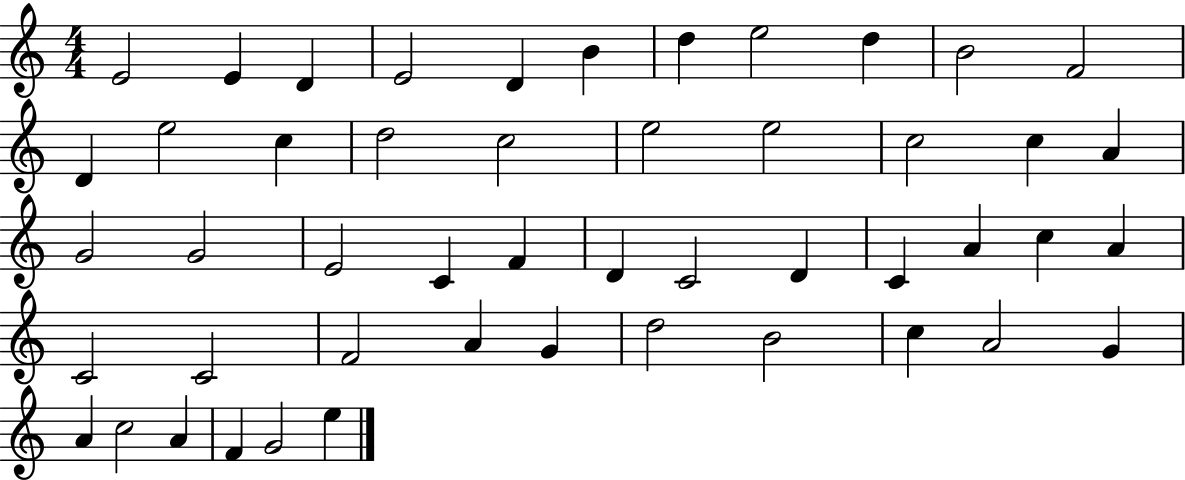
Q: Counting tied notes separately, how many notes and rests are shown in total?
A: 49